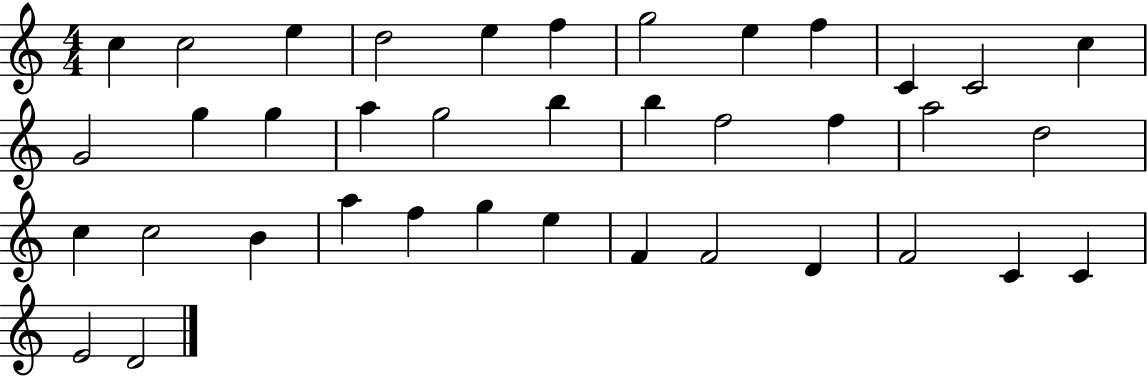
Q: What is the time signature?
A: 4/4